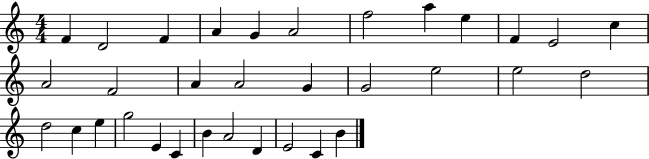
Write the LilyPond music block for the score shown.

{
  \clef treble
  \numericTimeSignature
  \time 4/4
  \key c \major
  f'4 d'2 f'4 | a'4 g'4 a'2 | f''2 a''4 e''4 | f'4 e'2 c''4 | \break a'2 f'2 | a'4 a'2 g'4 | g'2 e''2 | e''2 d''2 | \break d''2 c''4 e''4 | g''2 e'4 c'4 | b'4 a'2 d'4 | e'2 c'4 b'4 | \break \bar "|."
}